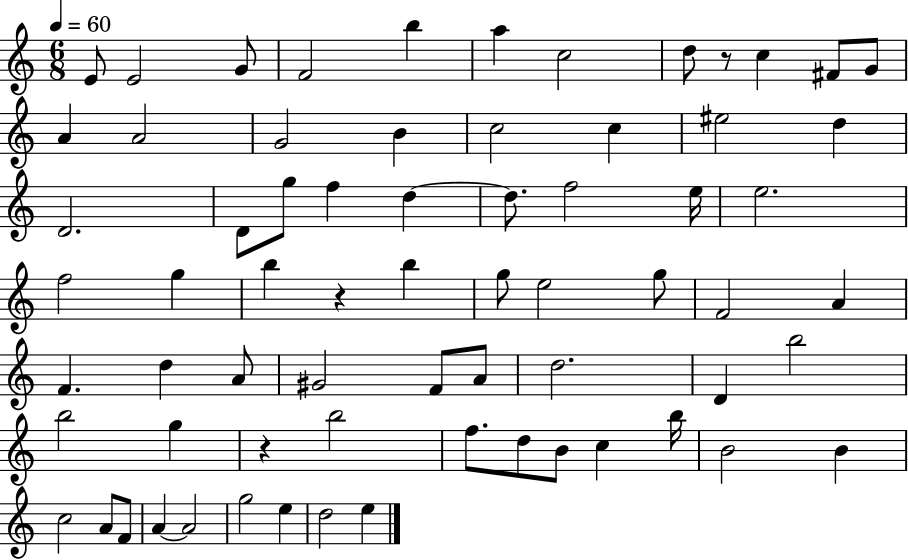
{
  \clef treble
  \numericTimeSignature
  \time 6/8
  \key c \major
  \tempo 4 = 60
  e'8 e'2 g'8 | f'2 b''4 | a''4 c''2 | d''8 r8 c''4 fis'8 g'8 | \break a'4 a'2 | g'2 b'4 | c''2 c''4 | eis''2 d''4 | \break d'2. | d'8 g''8 f''4 d''4~ | d''8. f''2 e''16 | e''2. | \break f''2 g''4 | b''4 r4 b''4 | g''8 e''2 g''8 | f'2 a'4 | \break f'4. d''4 a'8 | gis'2 f'8 a'8 | d''2. | d'4 b''2 | \break b''2 g''4 | r4 b''2 | f''8. d''8 b'8 c''4 b''16 | b'2 b'4 | \break c''2 a'8 f'8 | a'4~ a'2 | g''2 e''4 | d''2 e''4 | \break \bar "|."
}